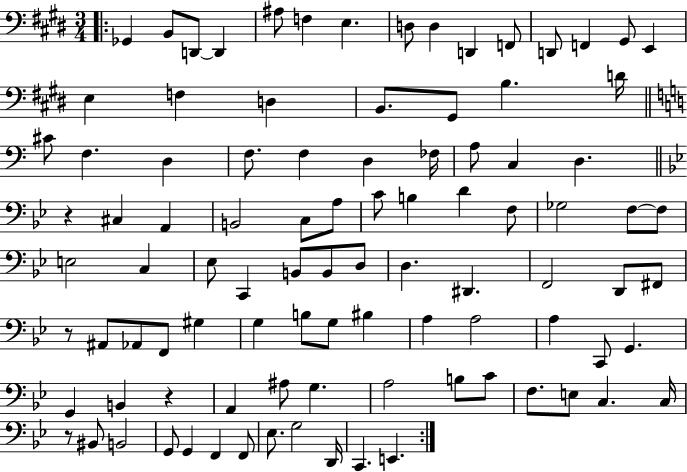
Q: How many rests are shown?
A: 4